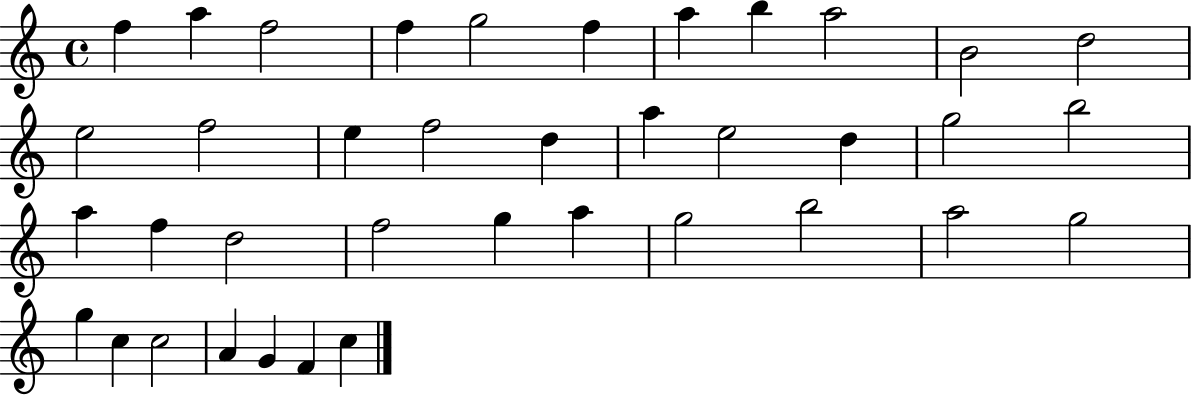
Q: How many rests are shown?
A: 0